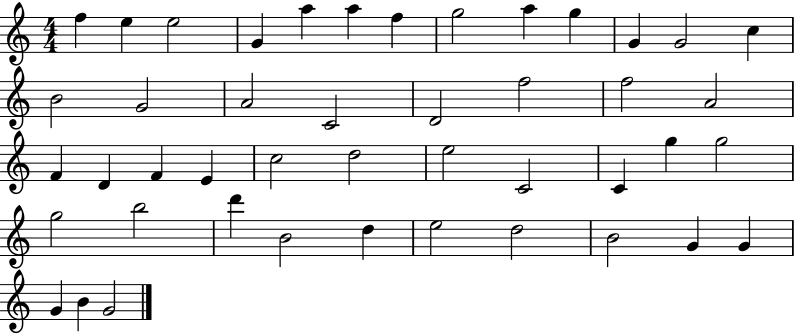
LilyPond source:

{
  \clef treble
  \numericTimeSignature
  \time 4/4
  \key c \major
  f''4 e''4 e''2 | g'4 a''4 a''4 f''4 | g''2 a''4 g''4 | g'4 g'2 c''4 | \break b'2 g'2 | a'2 c'2 | d'2 f''2 | f''2 a'2 | \break f'4 d'4 f'4 e'4 | c''2 d''2 | e''2 c'2 | c'4 g''4 g''2 | \break g''2 b''2 | d'''4 b'2 d''4 | e''2 d''2 | b'2 g'4 g'4 | \break g'4 b'4 g'2 | \bar "|."
}